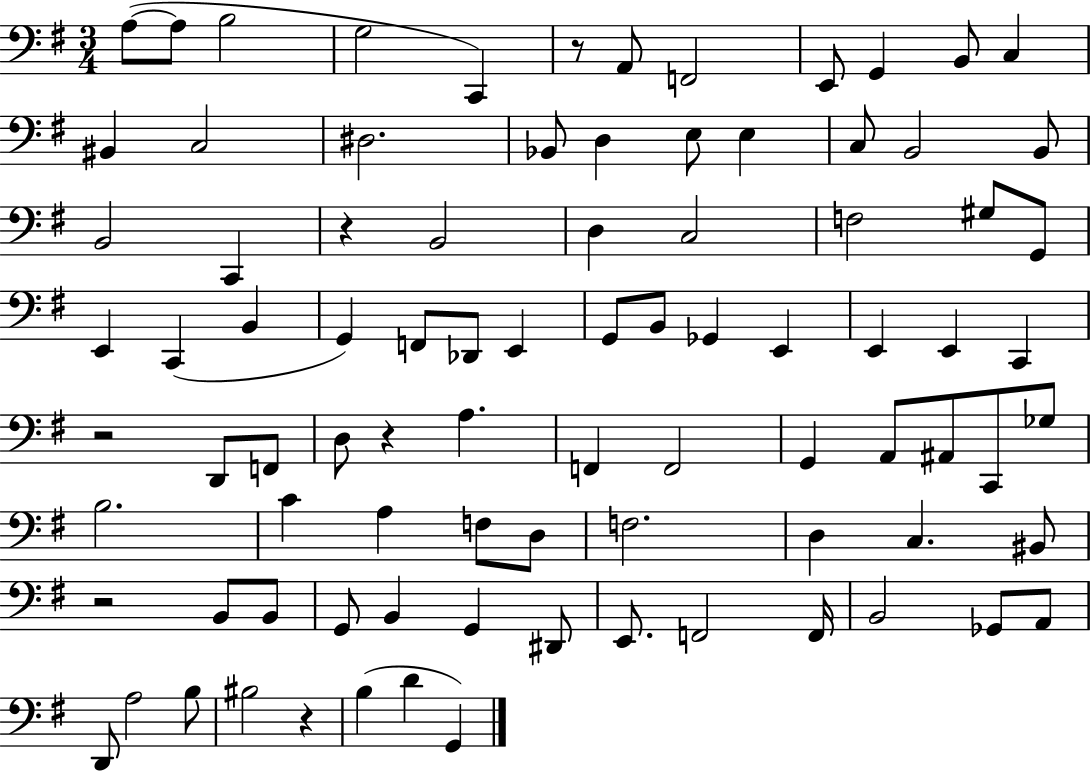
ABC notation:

X:1
T:
M:3/4
L:1/8
K:G clef=bass
(A,- A, B,4 | G,4 C,,2) | z A,, =F,,4 | E,, G,,2 B,, C,2 |
^B,,2 C,4 | ^D,6 | _B,, D,2 E, E,2 | C, B,,4 B,, |
B,,4 C,,2 | z2 B,,4 | D,2 C,4 | =F,4 ^G, =G,, |
E,,2 (C,,2 B,,2 | G,,2) =F,, _D,, E,,2 | G,, B,, _G,,2 E,,2 | E,,2 E,,2 C,,2 |
z4 D,, =F,, | D, z2 A,3 | =F,,2 =F,,4 | G,,2 A,, ^A,, C,, _G, |
B,6 | C2 A,2 =F, D, | =F,6 | D,2 C,3 ^B,, |
z4 B,, B,, | G,, B,,2 G,,2 ^D,, | E,,3/2 =F,,4 =F,,/2 | B,,4 _G,, A,, |
D,, A,4 B, | ^B,4 z2 | (B,2 D2 G,,2) |]